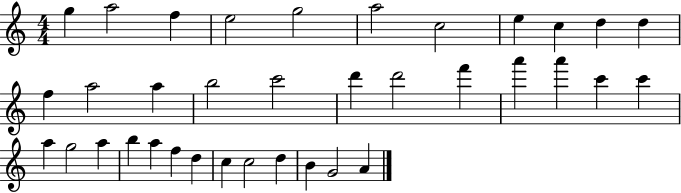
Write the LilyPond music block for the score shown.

{
  \clef treble
  \numericTimeSignature
  \time 4/4
  \key c \major
  g''4 a''2 f''4 | e''2 g''2 | a''2 c''2 | e''4 c''4 d''4 d''4 | \break f''4 a''2 a''4 | b''2 c'''2 | d'''4 d'''2 f'''4 | a'''4 a'''4 c'''4 c'''4 | \break a''4 g''2 a''4 | b''4 a''4 f''4 d''4 | c''4 c''2 d''4 | b'4 g'2 a'4 | \break \bar "|."
}